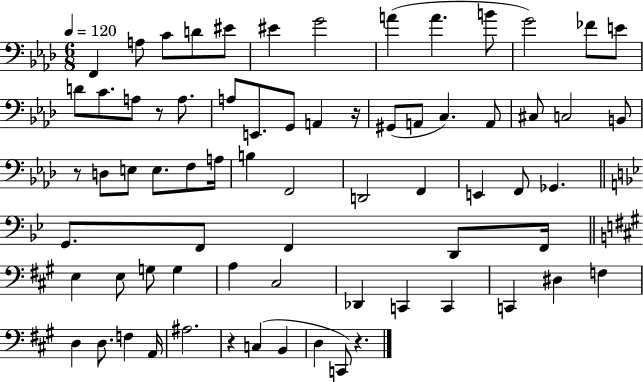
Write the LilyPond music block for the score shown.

{
  \clef bass
  \numericTimeSignature
  \time 6/8
  \key aes \major
  \tempo 4 = 120
  f,4 a8 c'8 d'8 eis'8 | eis'4 g'2 | a'4( a'4. b'8 | g'2) fes'8 e'8 | \break d'8 c'8. a8 r8 a8. | a8 e,8. g,8 a,4 r16 | gis,8( a,8 c4.) a,8 | cis8 c2 b,8 | \break r8 d8 e8 e8. f8 a16 | b4 f,2 | d,2 f,4 | e,4 f,8 ges,4. | \break \bar "||" \break \key g \minor g,8. f,8 f,4 d,8 f,16 | \bar "||" \break \key a \major e4 e8 g8 g4 | a4 cis2 | des,4 c,4 c,4 | c,4 dis4 f4 | \break d4 d8. f4 a,16 | ais2. | r4 c4( b,4 | d4 c,8) r4. | \break \bar "|."
}